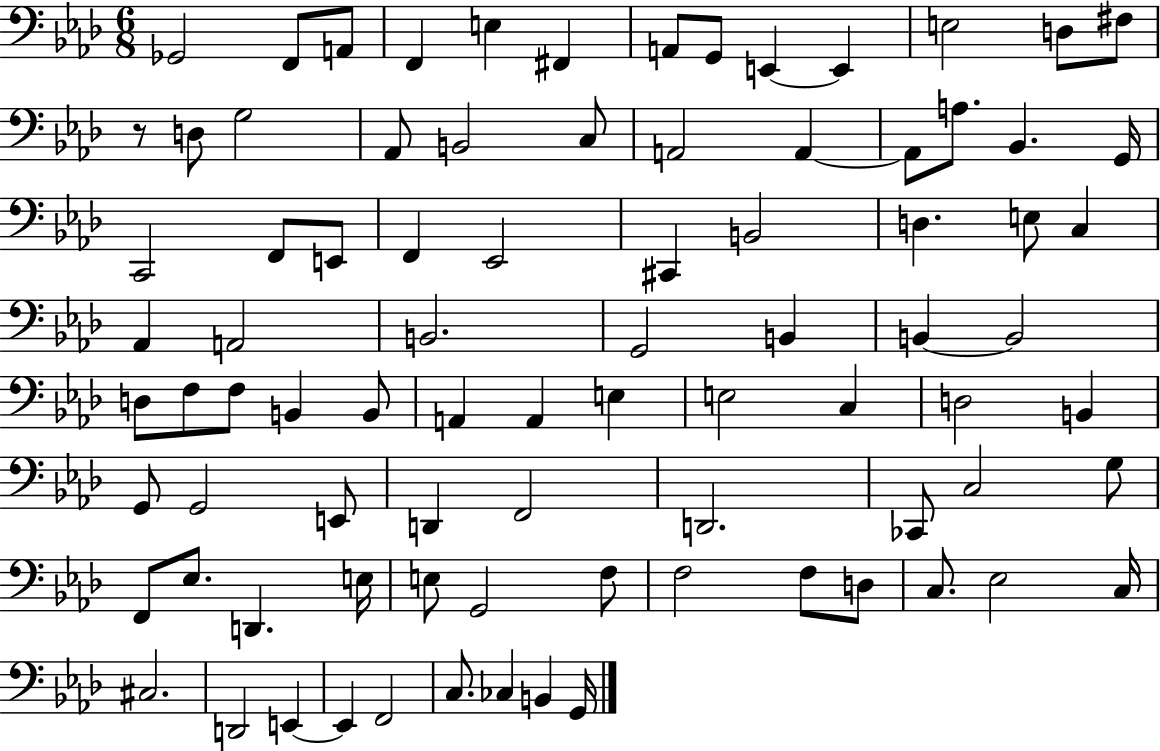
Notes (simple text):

Gb2/h F2/e A2/e F2/q E3/q F#2/q A2/e G2/e E2/q E2/q E3/h D3/e F#3/e R/e D3/e G3/h Ab2/e B2/h C3/e A2/h A2/q A2/e A3/e. Bb2/q. G2/s C2/h F2/e E2/e F2/q Eb2/h C#2/q B2/h D3/q. E3/e C3/q Ab2/q A2/h B2/h. G2/h B2/q B2/q B2/h D3/e F3/e F3/e B2/q B2/e A2/q A2/q E3/q E3/h C3/q D3/h B2/q G2/e G2/h E2/e D2/q F2/h D2/h. Cb2/e C3/h G3/e F2/e Eb3/e. D2/q. E3/s E3/e G2/h F3/e F3/h F3/e D3/e C3/e. Eb3/h C3/s C#3/h. D2/h E2/q E2/q F2/h C3/e. Cb3/q B2/q G2/s